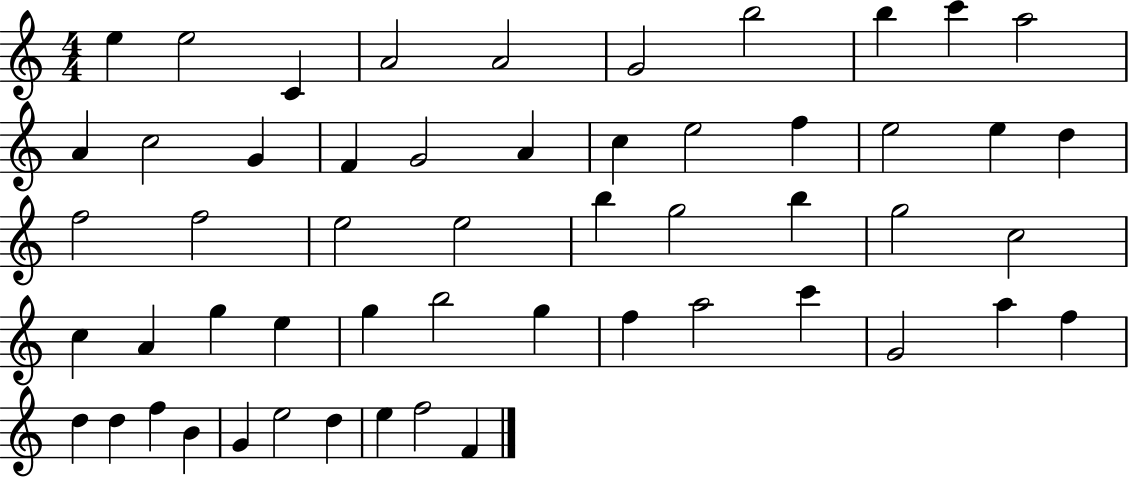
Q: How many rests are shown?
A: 0